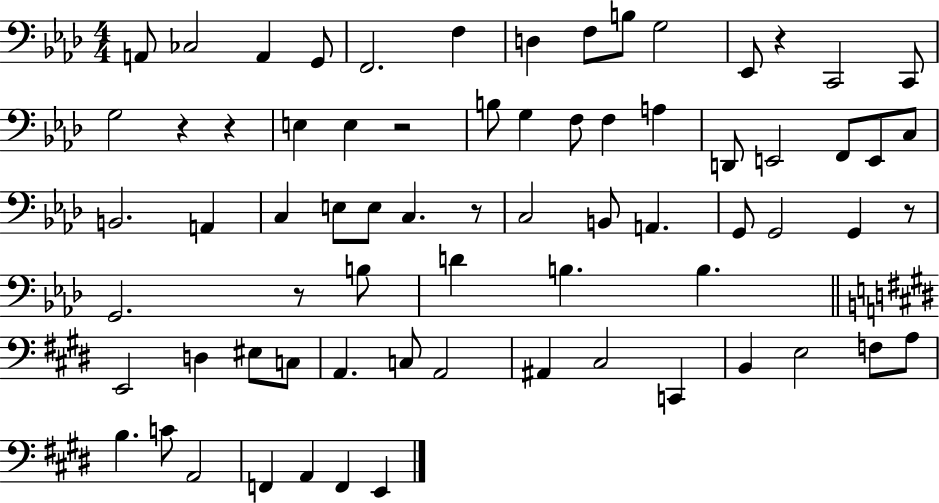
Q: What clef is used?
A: bass